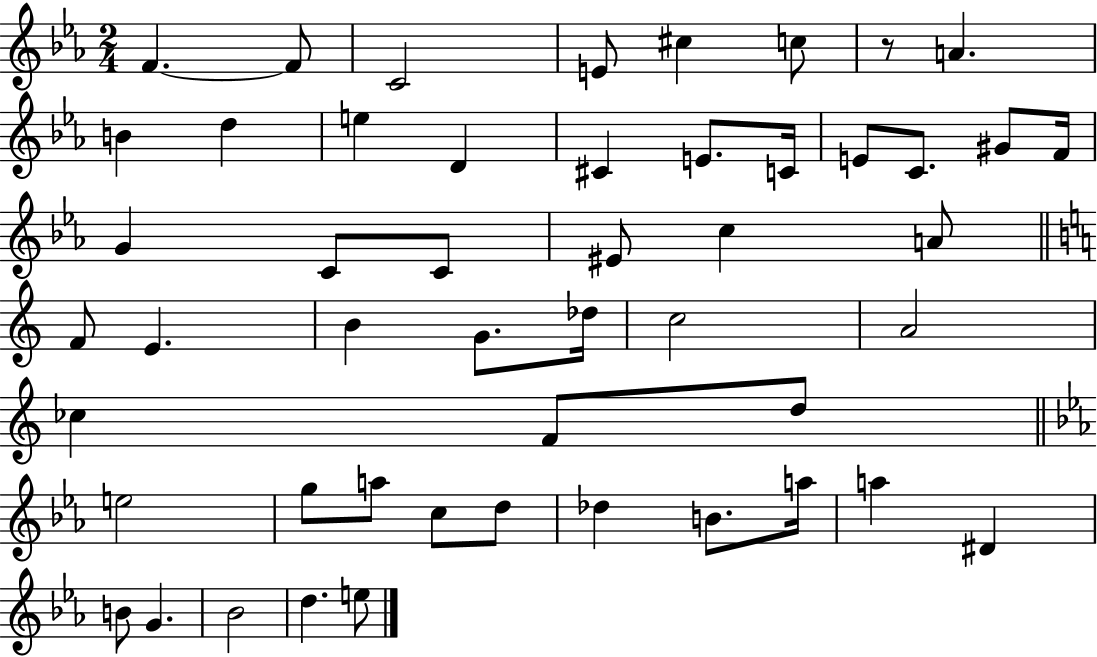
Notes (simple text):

F4/q. F4/e C4/h E4/e C#5/q C5/e R/e A4/q. B4/q D5/q E5/q D4/q C#4/q E4/e. C4/s E4/e C4/e. G#4/e F4/s G4/q C4/e C4/e E#4/e C5/q A4/e F4/e E4/q. B4/q G4/e. Db5/s C5/h A4/h Cb5/q F4/e D5/e E5/h G5/e A5/e C5/e D5/e Db5/q B4/e. A5/s A5/q D#4/q B4/e G4/q. Bb4/h D5/q. E5/e